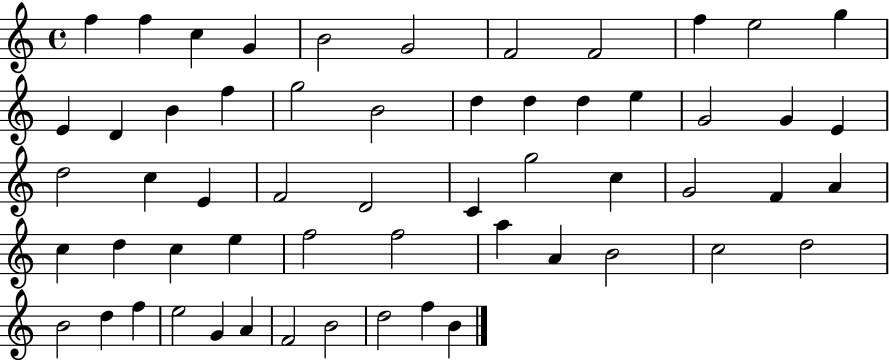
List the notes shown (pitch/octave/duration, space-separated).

F5/q F5/q C5/q G4/q B4/h G4/h F4/h F4/h F5/q E5/h G5/q E4/q D4/q B4/q F5/q G5/h B4/h D5/q D5/q D5/q E5/q G4/h G4/q E4/q D5/h C5/q E4/q F4/h D4/h C4/q G5/h C5/q G4/h F4/q A4/q C5/q D5/q C5/q E5/q F5/h F5/h A5/q A4/q B4/h C5/h D5/h B4/h D5/q F5/q E5/h G4/q A4/q F4/h B4/h D5/h F5/q B4/q